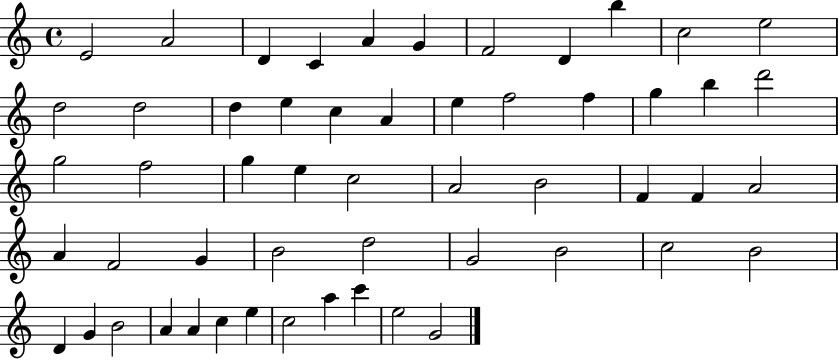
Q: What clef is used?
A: treble